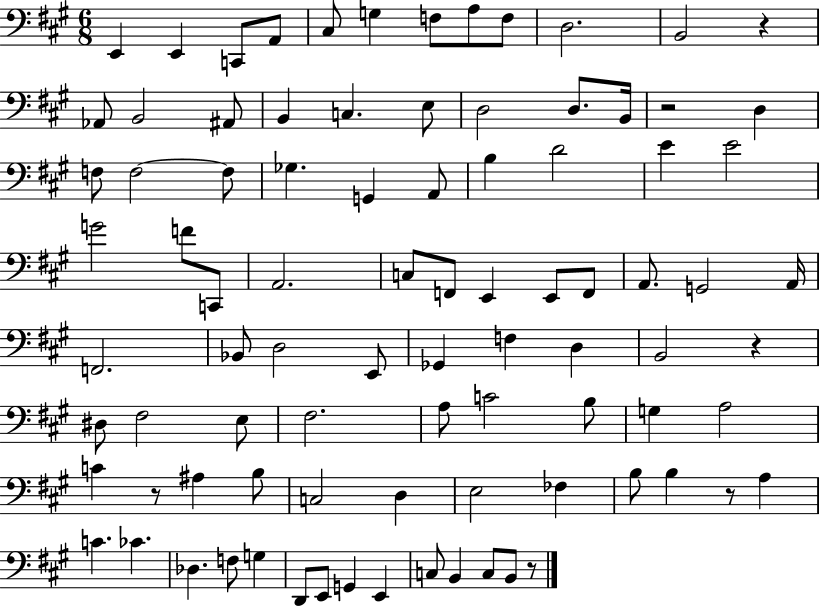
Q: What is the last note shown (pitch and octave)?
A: B2